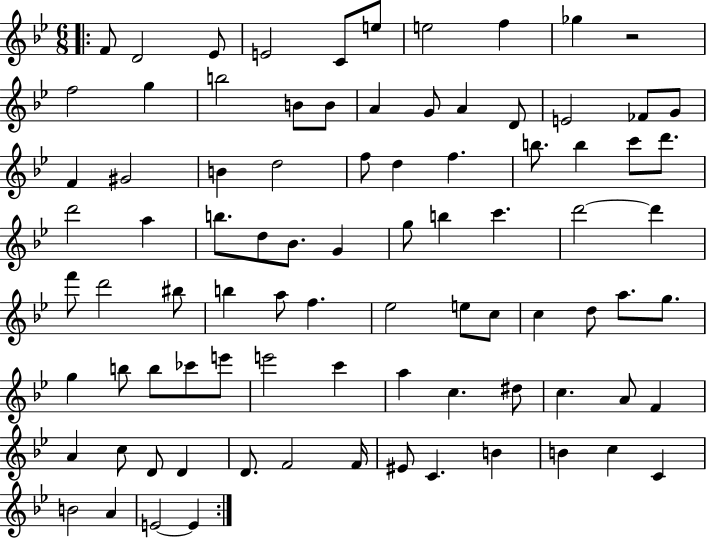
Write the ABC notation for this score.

X:1
T:
M:6/8
L:1/8
K:Bb
|: F D4 E | =E4 C =e | =e4 f2 | _g2 z4 |
f4 g2 | =b4 =B =B | A2 G A2 D | =E4 _F G |
F2 ^G4 | =B2 d4 | f d2 f3 | =b3/2 =b2 c' d'3/2 |
d'4 a2 | =b3/2 d _B3/2 G2 | g =b2 c'3 | d'4- d'2 |
f' d'4 ^b | =b2 a f3 | e4 =e c | c2 d a3/2 g3/2 |
g2 =b =b _c' =e' | =e'4 c'2 | a2 c3 ^d | c3 A F2 |
A2 c D D2 | D3/2 F4 F/2 | ^E C3 =B2 | =B2 c2 C2 |
=B4 A2 | =E4- =E2 :|